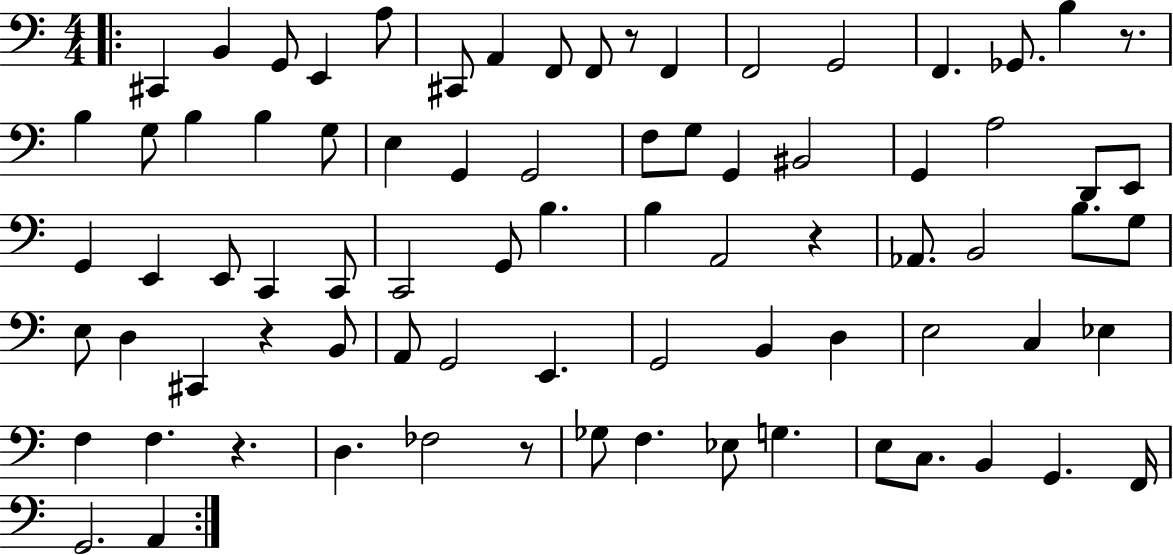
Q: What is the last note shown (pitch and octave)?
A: A2